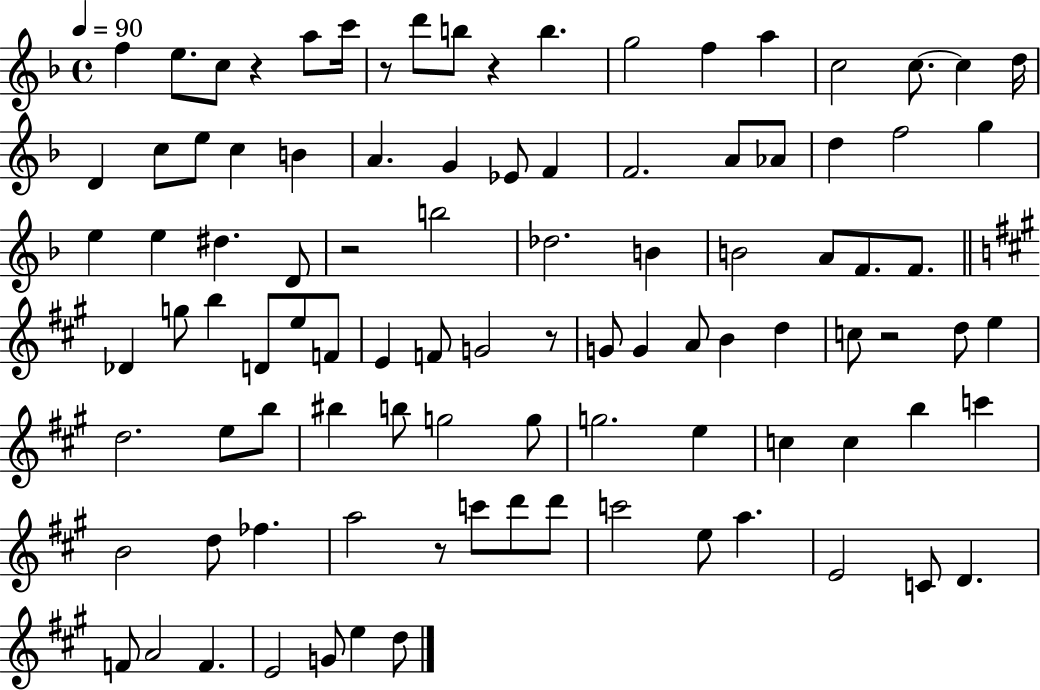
F5/q E5/e. C5/e R/q A5/e C6/s R/e D6/e B5/e R/q B5/q. G5/h F5/q A5/q C5/h C5/e. C5/q D5/s D4/q C5/e E5/e C5/q B4/q A4/q. G4/q Eb4/e F4/q F4/h. A4/e Ab4/e D5/q F5/h G5/q E5/q E5/q D#5/q. D4/e R/h B5/h Db5/h. B4/q B4/h A4/e F4/e. F4/e. Db4/q G5/e B5/q D4/e E5/e F4/e E4/q F4/e G4/h R/e G4/e G4/q A4/e B4/q D5/q C5/e R/h D5/e E5/q D5/h. E5/e B5/e B#5/q B5/e G5/h G5/e G5/h. E5/q C5/q C5/q B5/q C6/q B4/h D5/e Fb5/q. A5/h R/e C6/e D6/e D6/e C6/h E5/e A5/q. E4/h C4/e D4/q. F4/e A4/h F4/q. E4/h G4/e E5/q D5/e